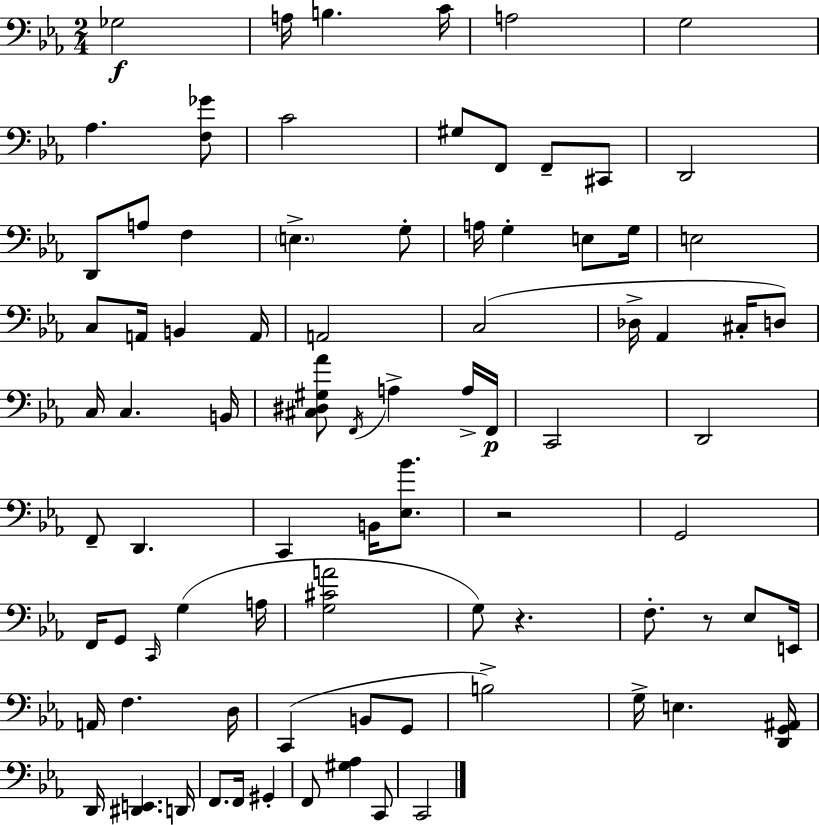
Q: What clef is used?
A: bass